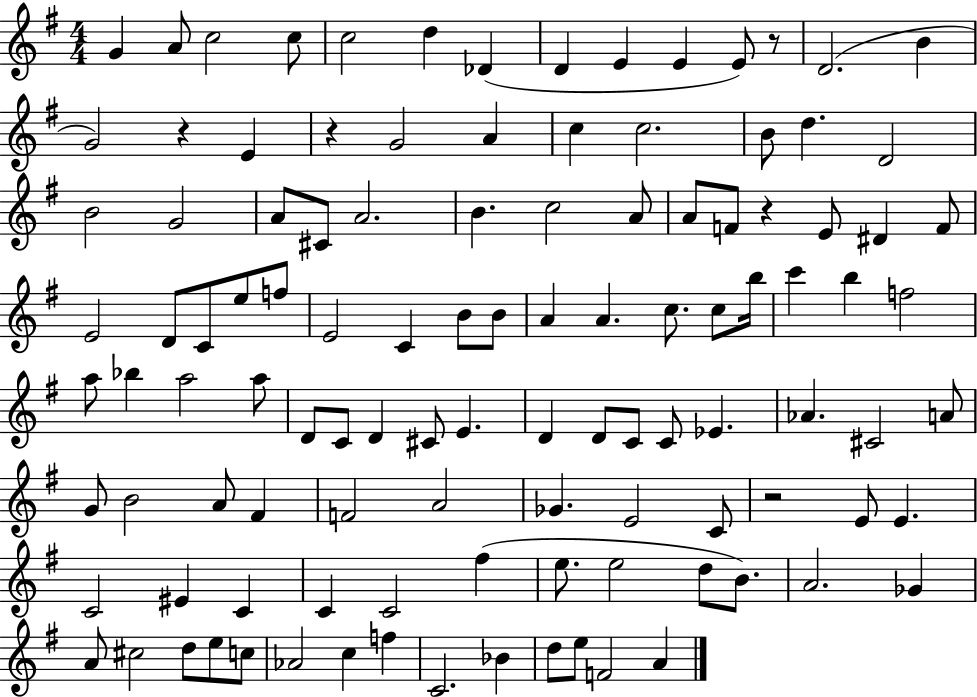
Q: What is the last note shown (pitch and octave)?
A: A4